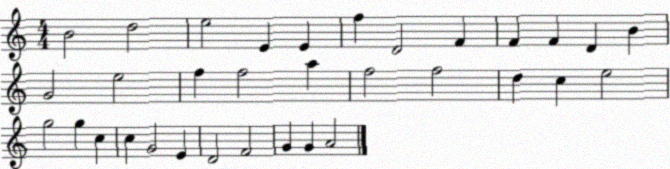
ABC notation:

X:1
T:
M:4/4
L:1/8
K:C
B4 d4 | e4 E2 E2 | f2 D4 F2 | F2 F2 D2 B2 |
G4 e4 | f2 f4 a2 | f4 f4 | d2 c2 e4 |
g4 g2 c2 | c2 G4 E2 | D4 F4 | G2 G2 A4 |]